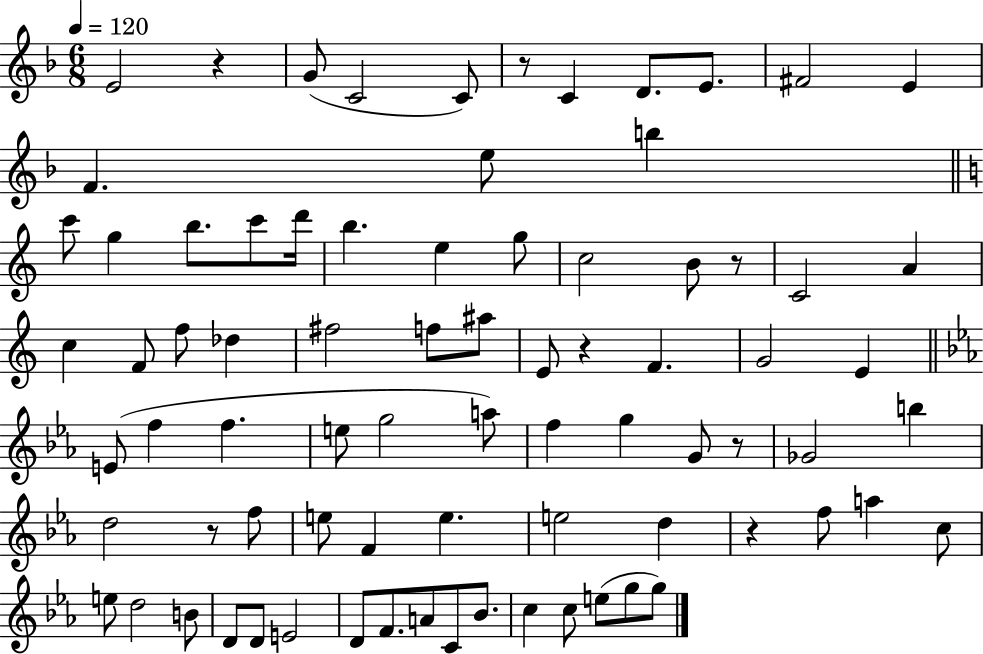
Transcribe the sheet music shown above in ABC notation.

X:1
T:
M:6/8
L:1/8
Q:1/4=120
K:F
E4 z2 | (G C4 C) | z C2 D3/2 E3/2 | ^F4 E2 |
F3 e =b2 ||
K:C
c' g2 b3/2 c' d'/2 | b3 e2 g | c4 B z | C4 A2 |
c2 F f _d2 | ^f4 =f ^a | E z2 F3 | G4 E2 ||
K:Eb
(=E f2 f3 | =e g4 =a) | f2 g2 G z | _G4 =b2 |
d4 z f | =e F2 =e3 | =e4 d2 | z2 f =a2 c |
=e d4 =B | D D =E4 | D F3/2 =A C B3/2 | c2 c (=e g g) |]